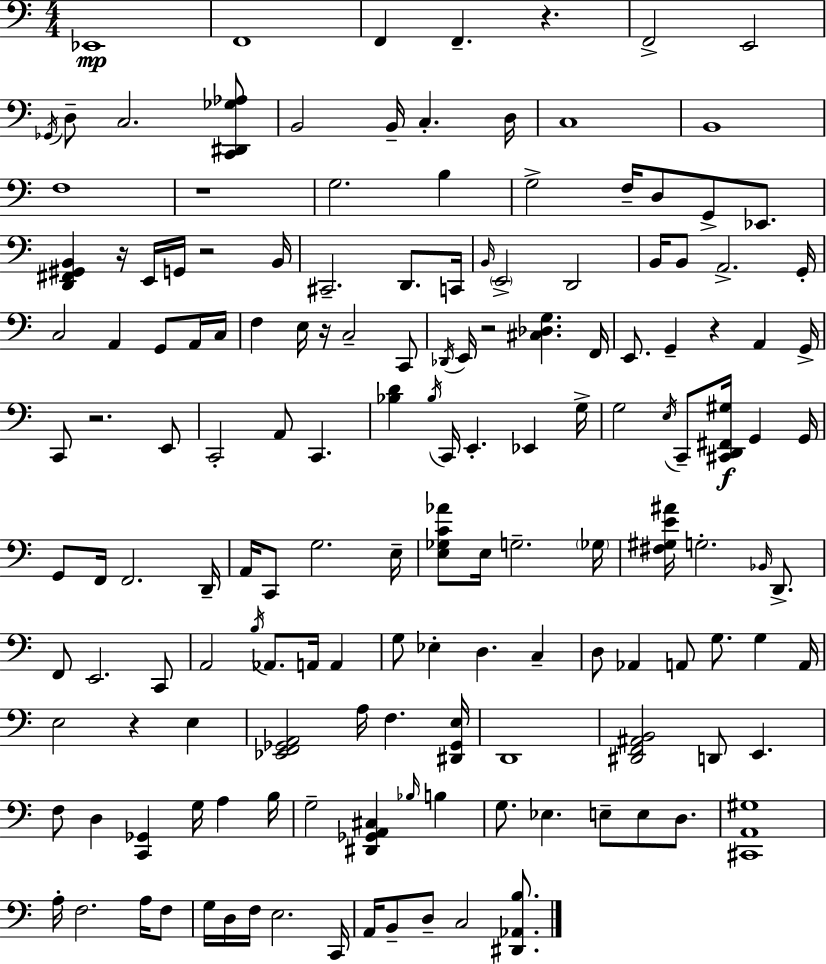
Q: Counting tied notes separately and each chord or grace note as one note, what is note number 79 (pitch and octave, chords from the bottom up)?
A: G3